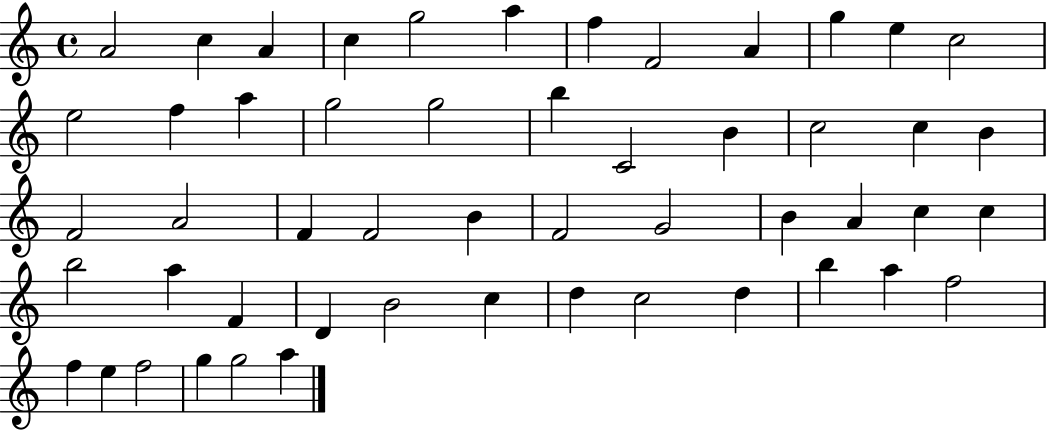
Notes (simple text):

A4/h C5/q A4/q C5/q G5/h A5/q F5/q F4/h A4/q G5/q E5/q C5/h E5/h F5/q A5/q G5/h G5/h B5/q C4/h B4/q C5/h C5/q B4/q F4/h A4/h F4/q F4/h B4/q F4/h G4/h B4/q A4/q C5/q C5/q B5/h A5/q F4/q D4/q B4/h C5/q D5/q C5/h D5/q B5/q A5/q F5/h F5/q E5/q F5/h G5/q G5/h A5/q